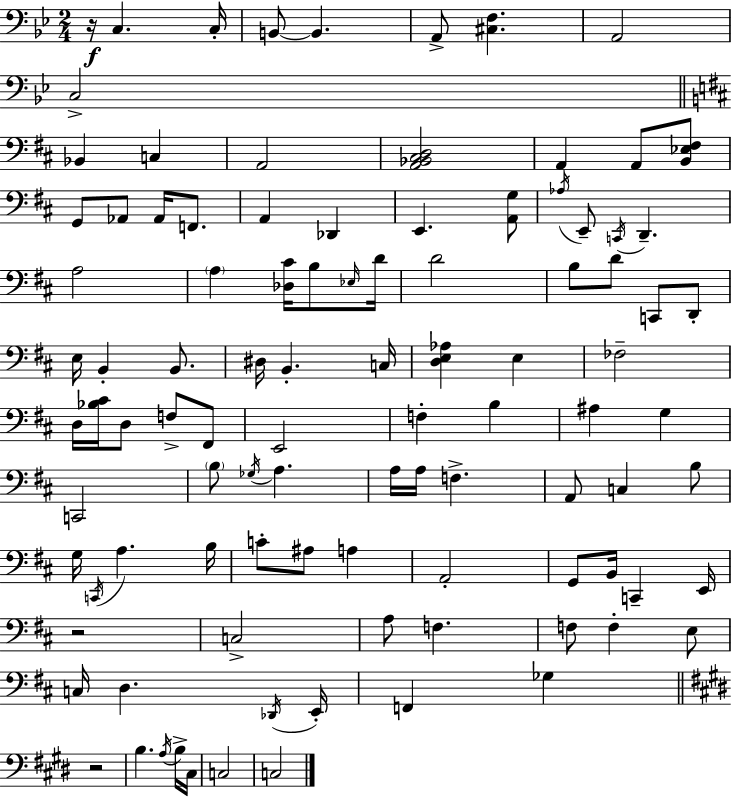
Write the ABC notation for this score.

X:1
T:
M:2/4
L:1/8
K:Gm clef=bass
!f!z/2 C,3 .C,/2 | =B,,- =B,,3 | !accent!A,, [^C,F,]3 | A,,4 |
!accent!C,4 ||
K:Bm clef=bass
_B,,2 =C,2 | A,,4 | [A,,_B,,C,D,]4 | A,,2 A,, [B,,_E,F,] |
G,, _A,, _A,,/2 =F,,3/2 | A,,2 _D,,2 | E,,3 [A,,G,] | {/_A,/2} !tenuto!E,, {/=C,,/2} !tenuto!D,,3 |
A,4 | A,2 [_D,C]/2 B, {_E,/2} =D/2 | D4 | B, D =C,, .D,, |
E,/2 .B,,2 B,,3/2 | ^D,/2 .B,,3 =C,/2 | [D,E,_A,]2 E,2 | !tenuto!_F,4 |
D,/2 [_B,C]/2 D, !accent!=F, ^F,, | E,,4 | .=F,2 B,2 | ^A,2 G,2 |
=C,,4 | B, {/_G,/2} A,3 | A,/2 A,/2 !accent!=F,3 | A,, =C,2 B, |
G,/2 {/=C,,/2} A,3 B,/2 | .=C ^A, =A,2 | .A,,4 | G,, B,,/2 !tenuto!=C,,2 E,,/2 |
z4 | !accent!=C,4 | A, =F,3 | =F, .=F,2 E, |
=C,/2 D,3 {/_D,,/2} .E,,/2 | =F,,2 _G,2 ||
K:E clef=bass
z4 | B,3 {/A,/2} !accent!B,/2 C,/2 | =C,4 | =C,4 |]